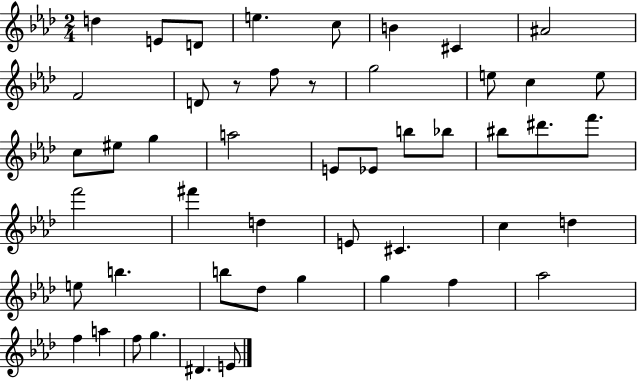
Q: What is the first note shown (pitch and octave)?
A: D5